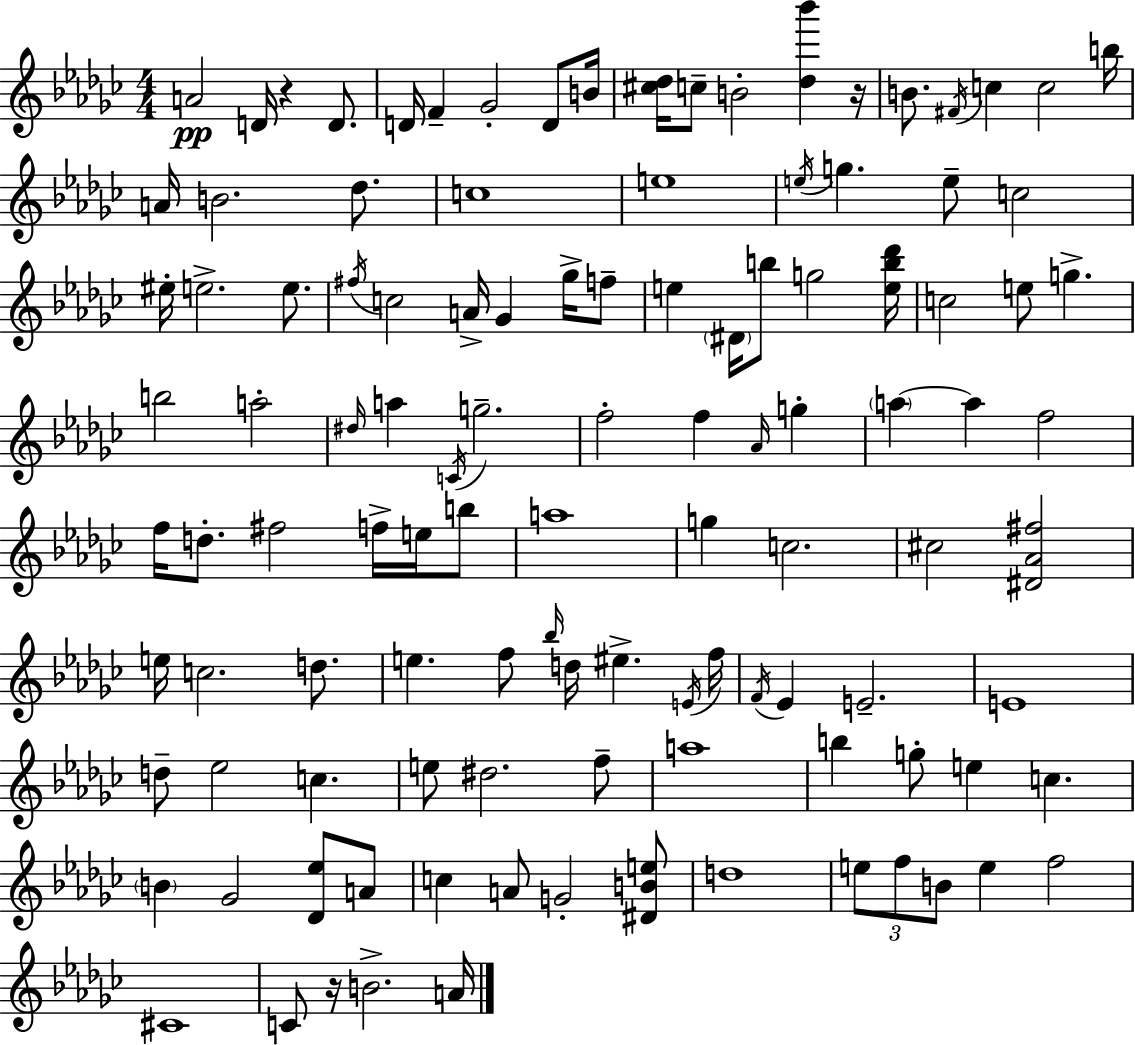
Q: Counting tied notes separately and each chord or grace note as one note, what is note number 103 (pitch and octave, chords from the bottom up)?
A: F5